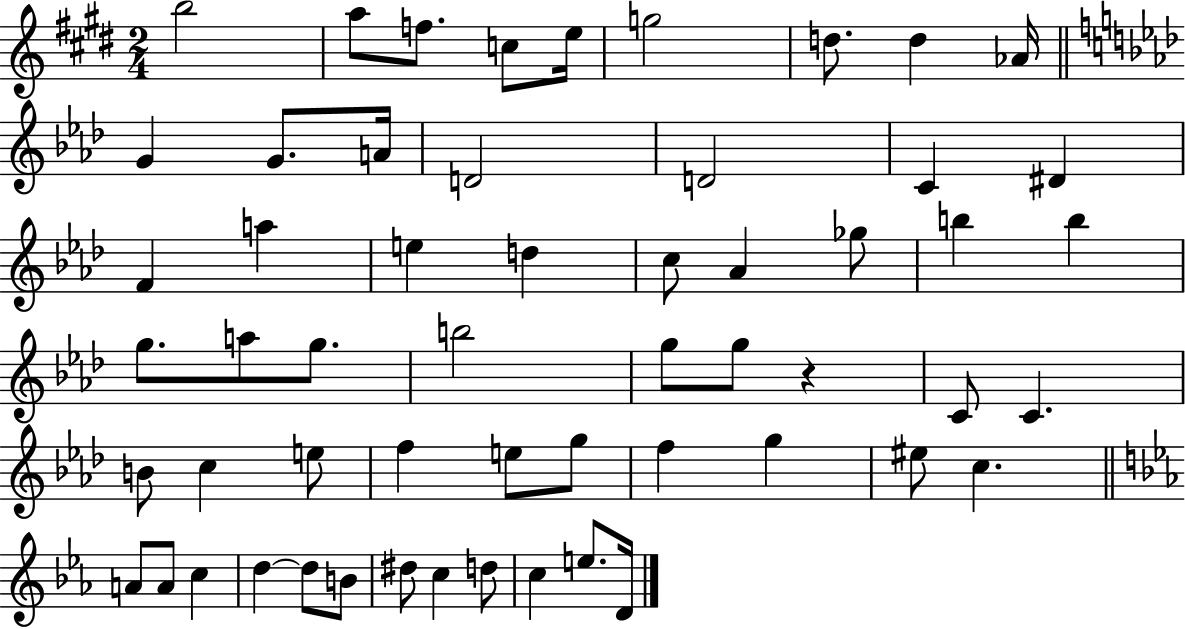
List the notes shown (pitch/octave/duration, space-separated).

B5/h A5/e F5/e. C5/e E5/s G5/h D5/e. D5/q Ab4/s G4/q G4/e. A4/s D4/h D4/h C4/q D#4/q F4/q A5/q E5/q D5/q C5/e Ab4/q Gb5/e B5/q B5/q G5/e. A5/e G5/e. B5/h G5/e G5/e R/q C4/e C4/q. B4/e C5/q E5/e F5/q E5/e G5/e F5/q G5/q E#5/e C5/q. A4/e A4/e C5/q D5/q D5/e B4/e D#5/e C5/q D5/e C5/q E5/e. D4/s